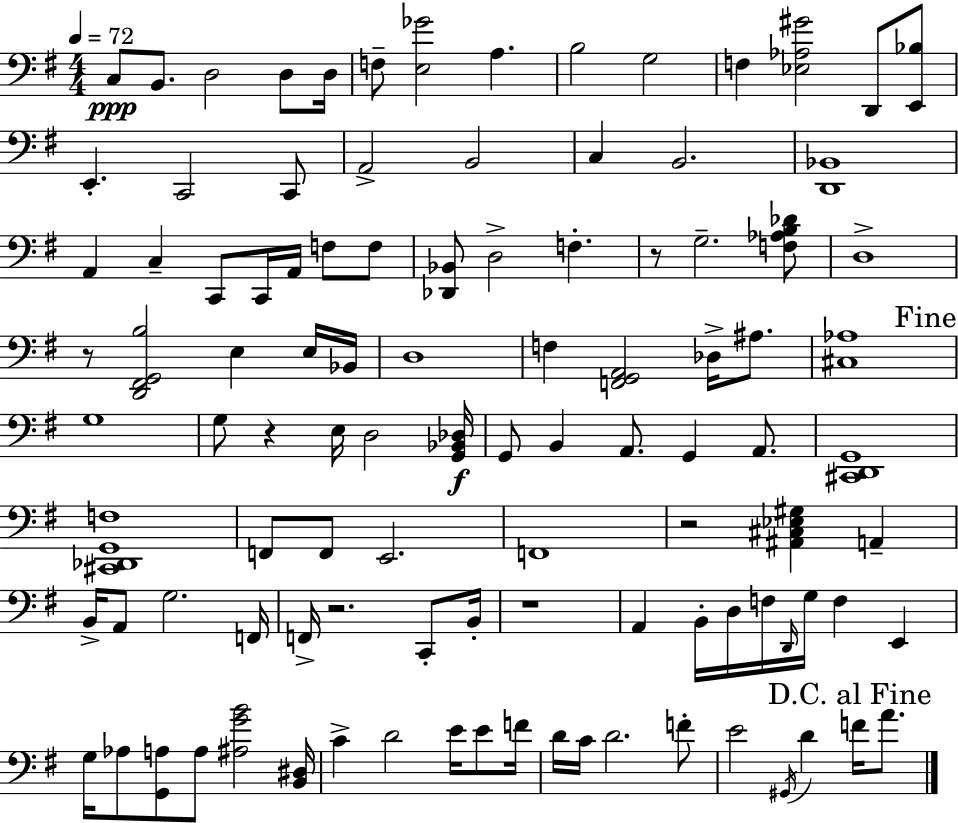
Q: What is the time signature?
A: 4/4